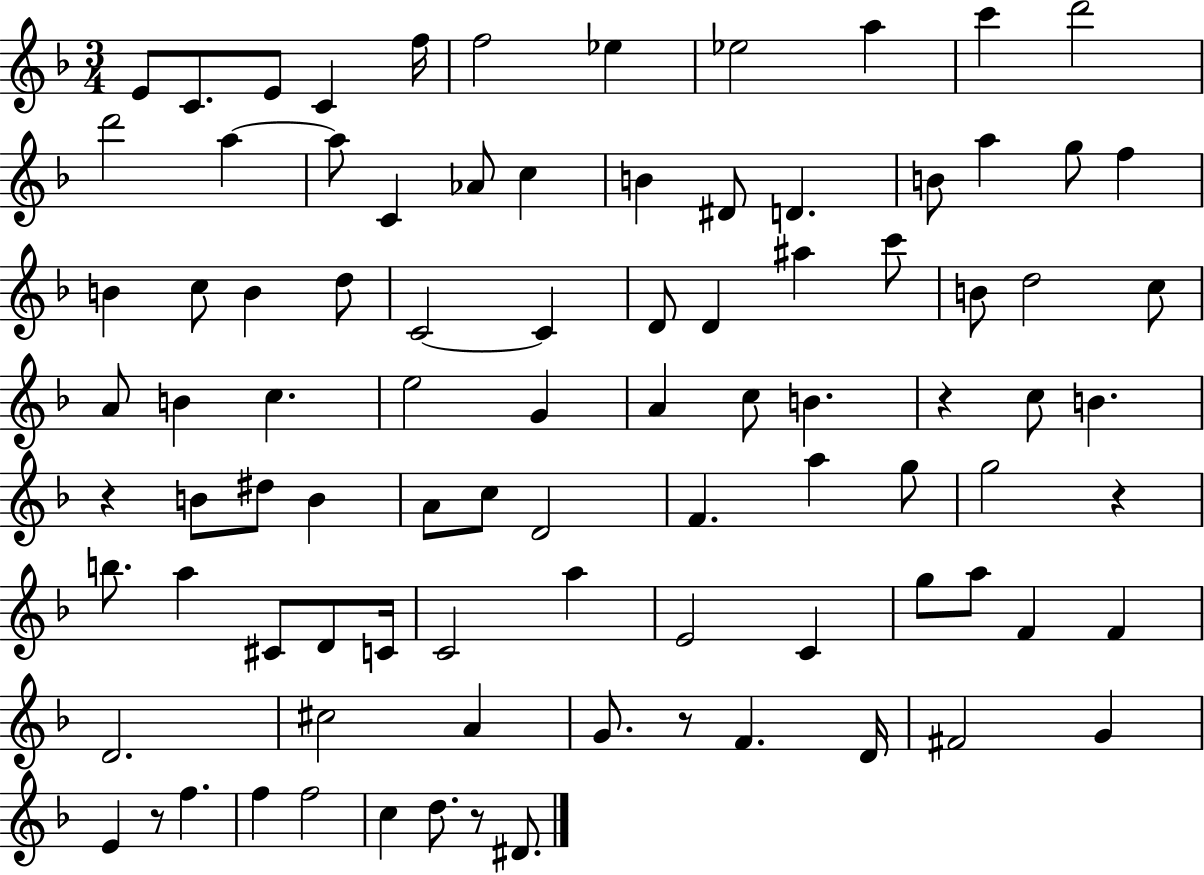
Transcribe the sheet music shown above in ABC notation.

X:1
T:
M:3/4
L:1/8
K:F
E C3/2 E C2 f/2 | f4 _e2 | _e4 a2 | c'2 d'4 |
d'4 a2- | a C2 _A c2 | =B2 ^D =D3 | =B a2 g f2 |
=B2 c =B2 d | C4- C2 | D D2 ^a2 c' | =B d4 c |
A =B2 c3 | e4 G2 | A2 c =B3 | z2 c =B3 |
z2 =B ^d =B2 | A c D4 | F3 a2 g | g4 z2 |
=b3/2 a2 ^C D =C/2 | C4 a2 | E4 C2 | g a F2 F2 |
D6 | ^c4 A2 | G3/2 z F3 D/2 | ^F4 G2 |
E2 z f3 | f2 f4 | c2 d3/2 z ^D3/2 |]